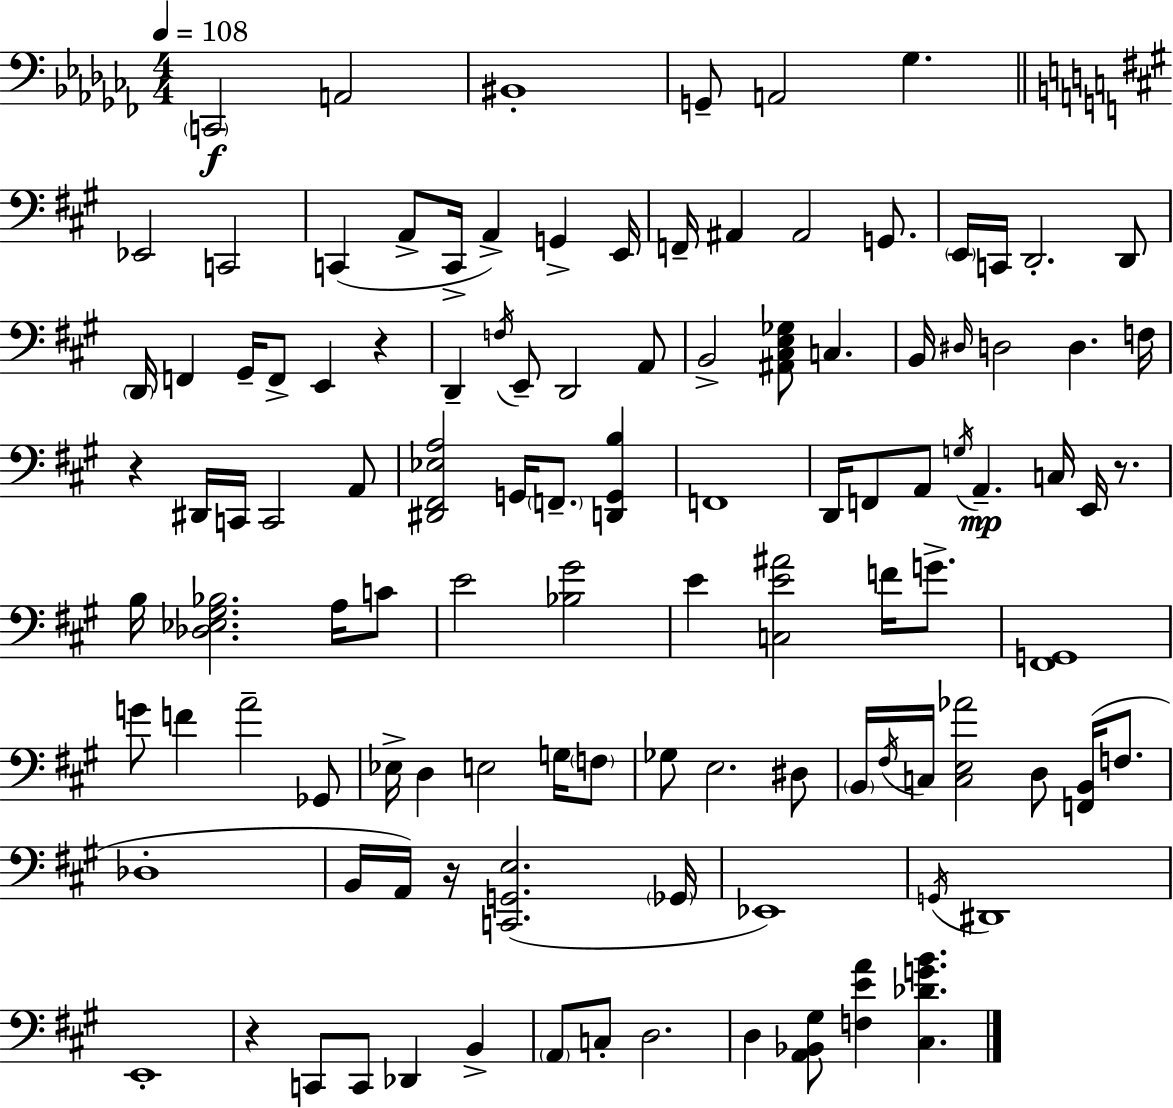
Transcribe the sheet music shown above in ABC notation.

X:1
T:
M:4/4
L:1/8
Q:1/4=108
K:Abm clef=bass
!f!=C,,4 =A,,4 | .^B,,8 | !tenuto!=G,, =A,,4 _G,3 ||
K:A clef=bass
_E,,4 =C,,4 | (=C,,2 !accent!A,, !accent!=C,,/2 !accent!A,,2) !accent!=G,,2 E,,/2 | !tenuto!=F,,/2 ^A,,2 ^A,,4 =G,,3/2 | E,,/2 =C,,/2 .D,,6 D,, |
D,,/2 =F,,2 !tenuto!G,,/2 !accent!=F,, E,,2 z2 | !tenuto!D,,2 {/=F,/2} !tenuto!E,, D,,4 A,, | !accent!B,,4 [^A,,C,E,_G,] =C,3 | B,,/2 {^D,/2} =D,4 =D,3 =F,/2 |
z2 ^D,,/2 =C,,/2 =C,,4 A,, | [^D,,F,,_E,A,]4 =G,,/2 !tenuto!=F,,3/2 [=D,,=G,,B,]2 | =F,,8 | D,,/2 =F,, A,, {/=G,/2} !mp!!tenuto!A,,3 =C,/2 E,,/2 z3/2 |
B,/2 [_D,_E,G,_B,]6 A,/2 =C | E4 [_B,G]4 | E2 [=C,E^A]4 =F/2 !accent!=G3/2 | [F,,=G,,]8 |
=G =F2 !tenuto!A4 _G,, | !accent!_E,/2 D,2 =E,4 =G,/2 =F, | _G, E,6 ^D, | B,,/2 {/F,/2} =C,/2 [=C,E,_A]4 D, ([=F,,B,,]/2 =F,3/2 |
._D,8 | B,,/2 A,,/2) z/2 ([=C,,=G,,E,]6 _G,,/2 | _E,,8) | {/=G,,/2} ^D,,8 |
.E,,8 | z2 =C,, =C,, _D,,2 !accent!B,,2 | A,, .=C, D,6 | D,2 [A,,_B,,G,] [=F,EA]2 [C,_D=G=B]3 |]